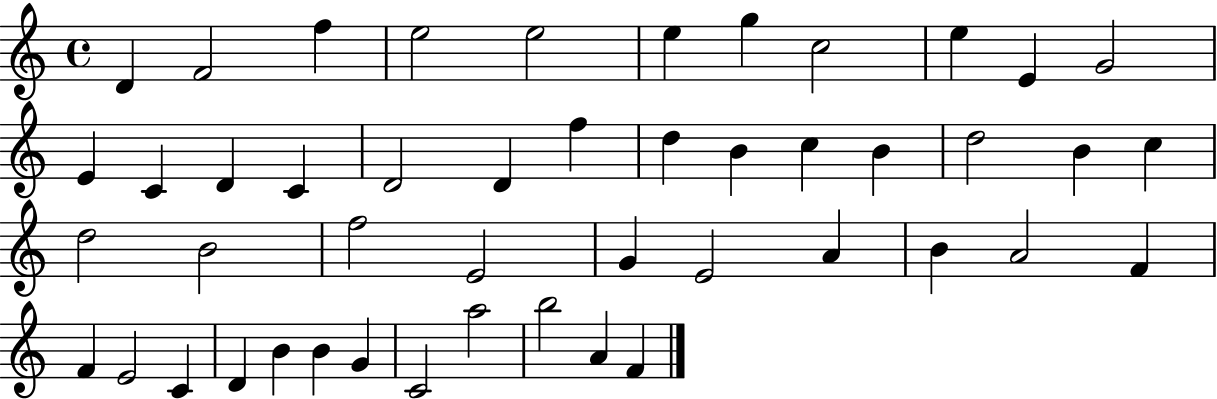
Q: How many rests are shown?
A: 0